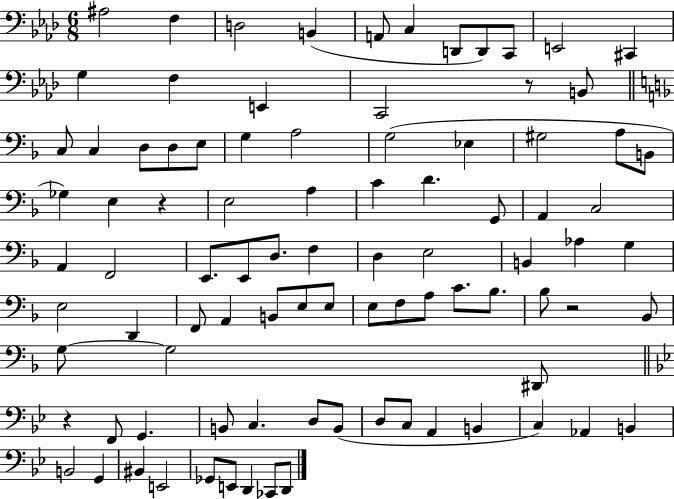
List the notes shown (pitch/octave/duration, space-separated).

A#3/h F3/q D3/h B2/q A2/e C3/q D2/e D2/e C2/e E2/h C#2/q G3/q F3/q E2/q C2/h R/e B2/e C3/e C3/q D3/e D3/e E3/e G3/q A3/h G3/h Eb3/q G#3/h A3/e B2/e Gb3/q E3/q R/q E3/h A3/q C4/q D4/q. G2/e A2/q C3/h A2/q F2/h E2/e. E2/e D3/e. F3/q D3/q E3/h B2/q Ab3/q G3/q E3/h D2/q F2/e A2/q B2/e E3/e E3/e E3/e F3/e A3/e C4/e. Bb3/e. Bb3/e R/h Bb2/e G3/e G3/h D#2/e R/q F2/e G2/q. B2/e C3/q. D3/e B2/e D3/e C3/e A2/q B2/q C3/q Ab2/q B2/q B2/h G2/q B#2/q E2/h Gb2/e E2/e D2/q Cb2/e D2/e